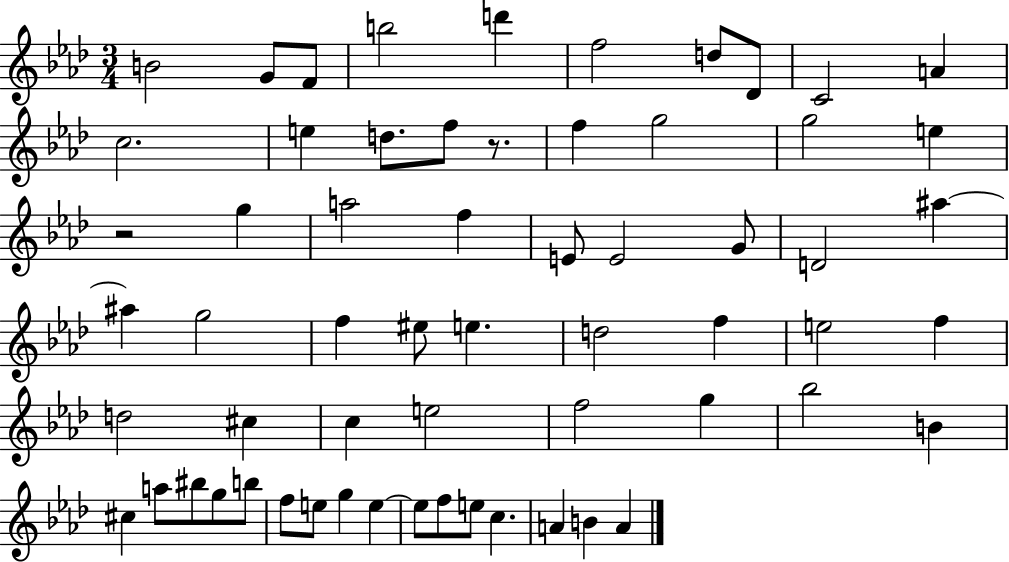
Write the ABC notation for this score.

X:1
T:
M:3/4
L:1/8
K:Ab
=B4 G F | =b4 =d'2 | f4 =d _D | C4 =A2 |
c6 | =e2 =d3/2 f z3/2 | f2 g4 | g4 =e2 |
z4 g2 | =a4 f2 | =E =E4 G | =D4 ^a2- |
^a2 g4 | f2 ^e =e3 | =d4 f2 | =e4 f2 |
=d4 ^c2 | c2 =e4 | f4 g2 | b4 =B2 |
^c2 =a ^b g =b | f =e g2 =e2- | =e f =e c3 | =A2 =B2 =A2 |]